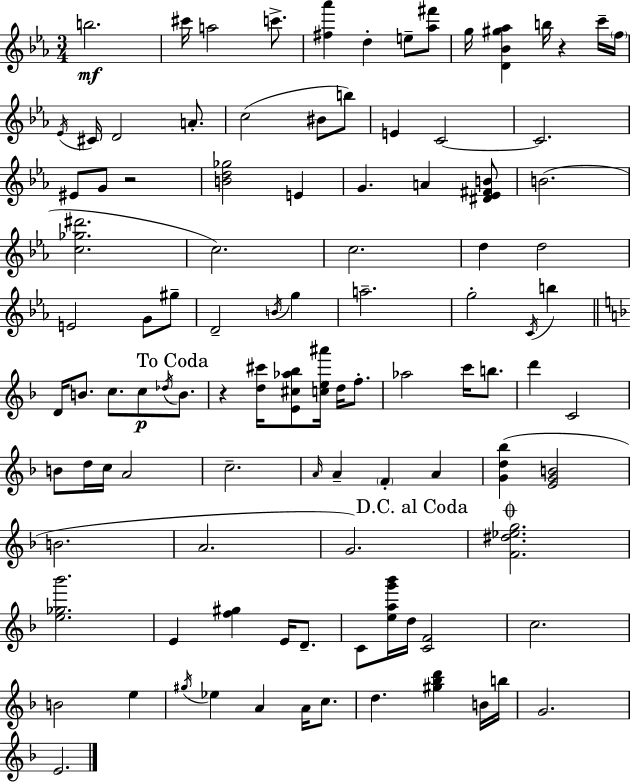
B5/h. C#6/s A5/h C6/e. [F#5,Ab6]/q D5/q E5/e [Ab5,F#6]/e G5/s [D4,Bb4,G#5,Ab5]/q B5/s R/q C6/s F5/s {Eb4/s} C#4/s D4/h A4/e. C5/h B#4/e B5/e E4/q C4/h C4/h. E#4/e G4/e R/h [B4,D5,Gb5]/h E4/q G4/q. A4/q [D#4,Eb4,F#4,B4]/e B4/h. [C5,Gb5,D#6]/h. C5/h. C5/h. D5/q D5/h E4/h G4/e G#5/e D4/h {B4/s} G5/q A5/h. G5/h {C4/s} B5/q D4/s B4/e. C5/e. C5/e {Db5/s} B4/e. R/q [D5,C#6]/s [E4,C#5,Ab5,Bb5]/e [C5,E5,A#6]/s D5/s F5/e. Ab5/h C6/s B5/e. D6/q C4/h B4/e D5/s C5/s A4/h C5/h. {A4/s} A4/q F4/q A4/q [G4,D5,Bb5]/q [E4,G4,B4]/h B4/h. A4/h. G4/h. [F4,D#5,Eb5,G5]/h. [E5,Gb5,Bb6]/h. E4/q [F5,G#5]/q E4/s D4/e. C4/e [E5,A5,G6,Bb6]/s D5/s [C4,F4]/h C5/h. B4/h E5/q {G#5/s} Eb5/q A4/q A4/s C5/e. D5/q. [G#5,Bb5,D6]/q B4/s B5/s G4/h. E4/h.